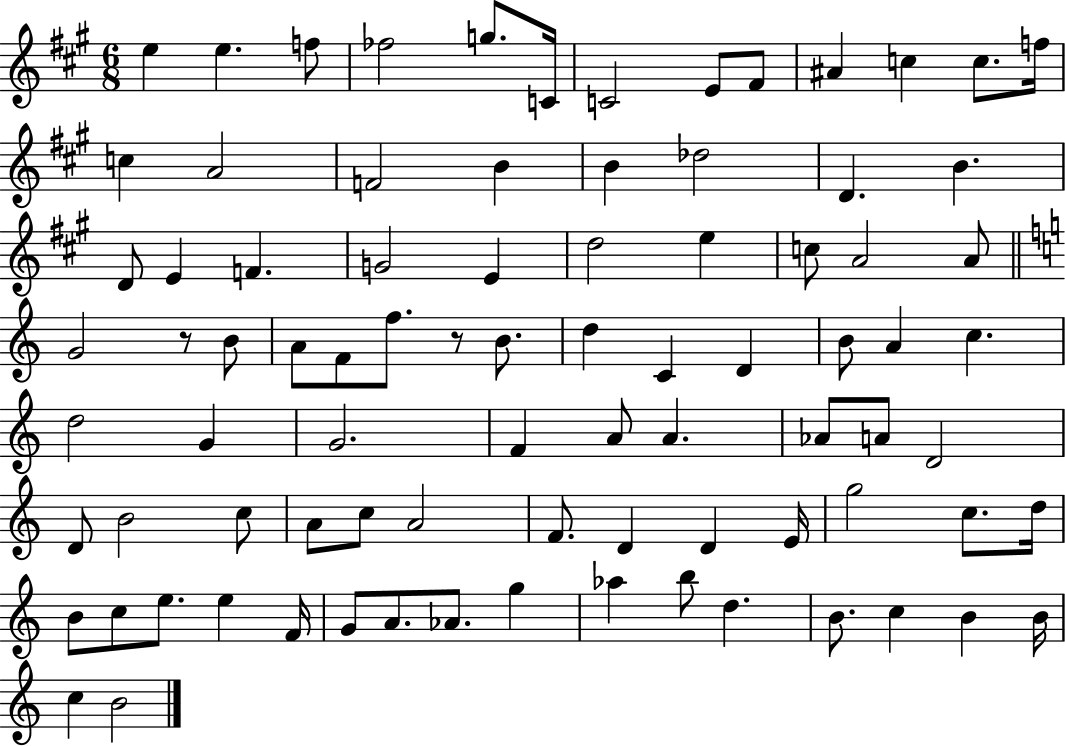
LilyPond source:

{
  \clef treble
  \numericTimeSignature
  \time 6/8
  \key a \major
  e''4 e''4. f''8 | fes''2 g''8. c'16 | c'2 e'8 fis'8 | ais'4 c''4 c''8. f''16 | \break c''4 a'2 | f'2 b'4 | b'4 des''2 | d'4. b'4. | \break d'8 e'4 f'4. | g'2 e'4 | d''2 e''4 | c''8 a'2 a'8 | \break \bar "||" \break \key c \major g'2 r8 b'8 | a'8 f'8 f''8. r8 b'8. | d''4 c'4 d'4 | b'8 a'4 c''4. | \break d''2 g'4 | g'2. | f'4 a'8 a'4. | aes'8 a'8 d'2 | \break d'8 b'2 c''8 | a'8 c''8 a'2 | f'8. d'4 d'4 e'16 | g''2 c''8. d''16 | \break b'8 c''8 e''8. e''4 f'16 | g'8 a'8. aes'8. g''4 | aes''4 b''8 d''4. | b'8. c''4 b'4 b'16 | \break c''4 b'2 | \bar "|."
}